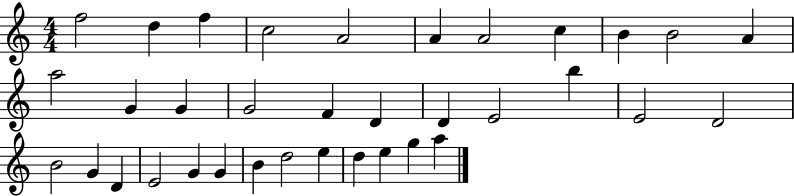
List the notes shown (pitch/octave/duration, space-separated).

F5/h D5/q F5/q C5/h A4/h A4/q A4/h C5/q B4/q B4/h A4/q A5/h G4/q G4/q G4/h F4/q D4/q D4/q E4/h B5/q E4/h D4/h B4/h G4/q D4/q E4/h G4/q G4/q B4/q D5/h E5/q D5/q E5/q G5/q A5/q